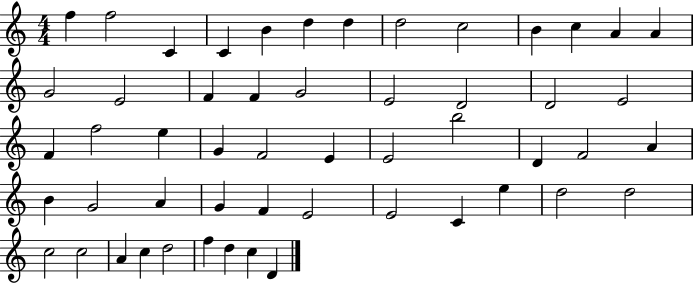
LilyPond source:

{
  \clef treble
  \numericTimeSignature
  \time 4/4
  \key c \major
  f''4 f''2 c'4 | c'4 b'4 d''4 d''4 | d''2 c''2 | b'4 c''4 a'4 a'4 | \break g'2 e'2 | f'4 f'4 g'2 | e'2 d'2 | d'2 e'2 | \break f'4 f''2 e''4 | g'4 f'2 e'4 | e'2 b''2 | d'4 f'2 a'4 | \break b'4 g'2 a'4 | g'4 f'4 e'2 | e'2 c'4 e''4 | d''2 d''2 | \break c''2 c''2 | a'4 c''4 d''2 | f''4 d''4 c''4 d'4 | \bar "|."
}